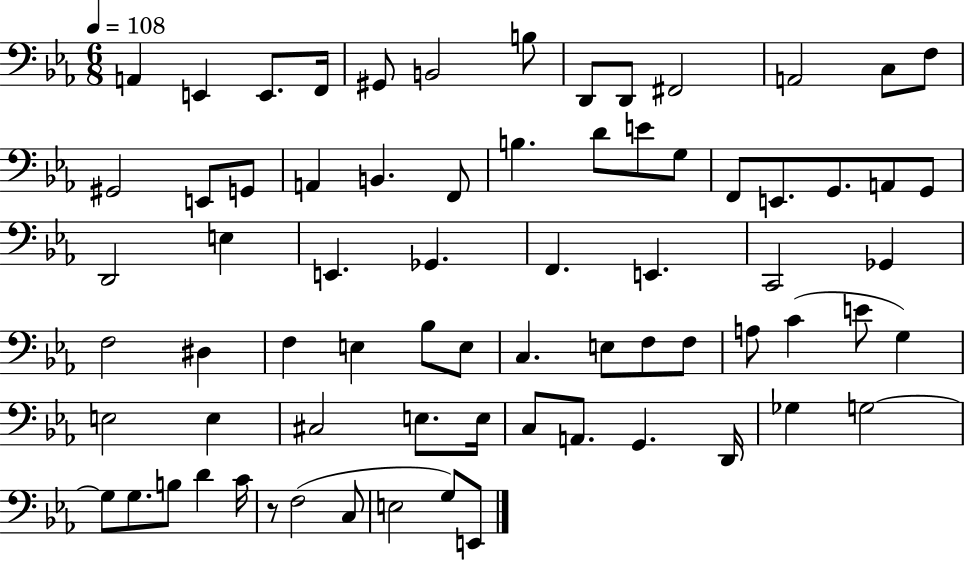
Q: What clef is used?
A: bass